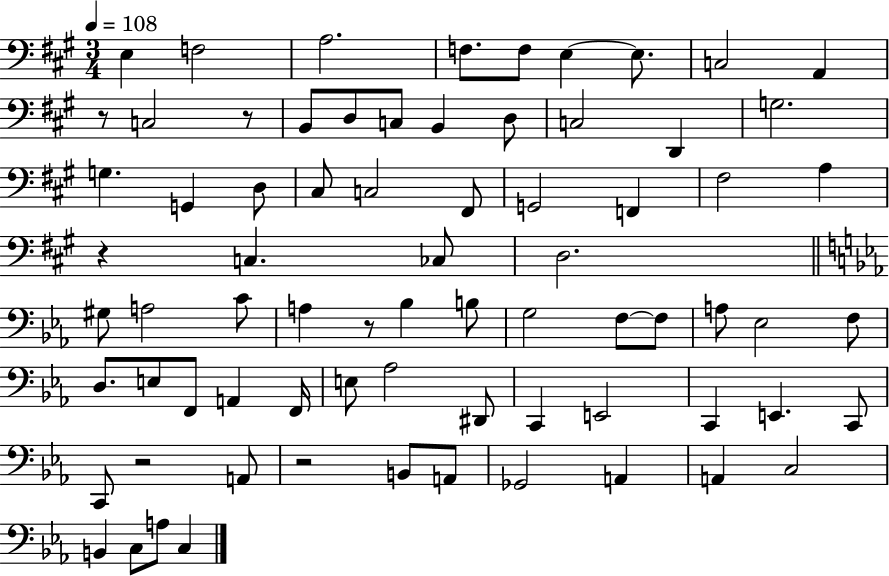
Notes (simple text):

E3/q F3/h A3/h. F3/e. F3/e E3/q E3/e. C3/h A2/q R/e C3/h R/e B2/e D3/e C3/e B2/q D3/e C3/h D2/q G3/h. G3/q. G2/q D3/e C#3/e C3/h F#2/e G2/h F2/q F#3/h A3/q R/q C3/q. Cb3/e D3/h. G#3/e A3/h C4/e A3/q R/e Bb3/q B3/e G3/h F3/e F3/e A3/e Eb3/h F3/e D3/e. E3/e F2/e A2/q F2/s E3/e Ab3/h D#2/e C2/q E2/h C2/q E2/q. C2/e C2/e R/h A2/e R/h B2/e A2/e Gb2/h A2/q A2/q C3/h B2/q C3/e A3/e C3/q